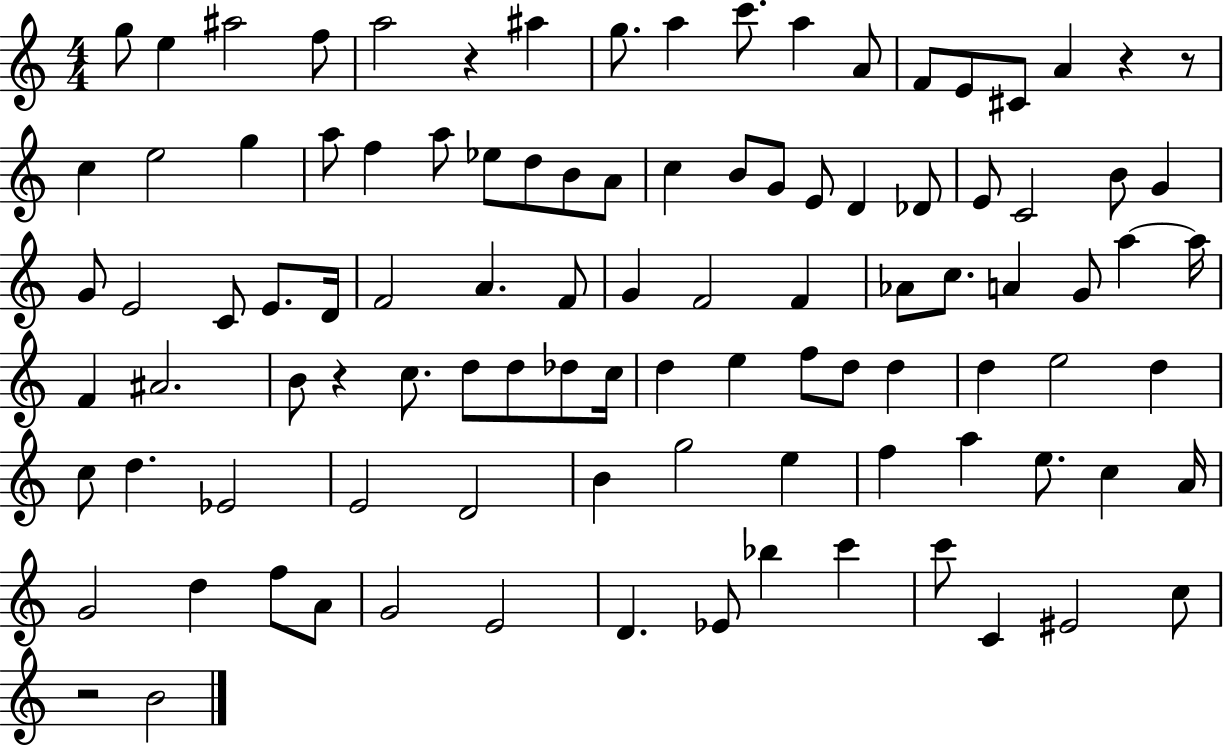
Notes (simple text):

G5/e E5/q A#5/h F5/e A5/h R/q A#5/q G5/e. A5/q C6/e. A5/q A4/e F4/e E4/e C#4/e A4/q R/q R/e C5/q E5/h G5/q A5/e F5/q A5/e Eb5/e D5/e B4/e A4/e C5/q B4/e G4/e E4/e D4/q Db4/e E4/e C4/h B4/e G4/q G4/e E4/h C4/e E4/e. D4/s F4/h A4/q. F4/e G4/q F4/h F4/q Ab4/e C5/e. A4/q G4/e A5/q A5/s F4/q A#4/h. B4/e R/q C5/e. D5/e D5/e Db5/e C5/s D5/q E5/q F5/e D5/e D5/q D5/q E5/h D5/q C5/e D5/q. Eb4/h E4/h D4/h B4/q G5/h E5/q F5/q A5/q E5/e. C5/q A4/s G4/h D5/q F5/e A4/e G4/h E4/h D4/q. Eb4/e Bb5/q C6/q C6/e C4/q E#4/h C5/e R/h B4/h